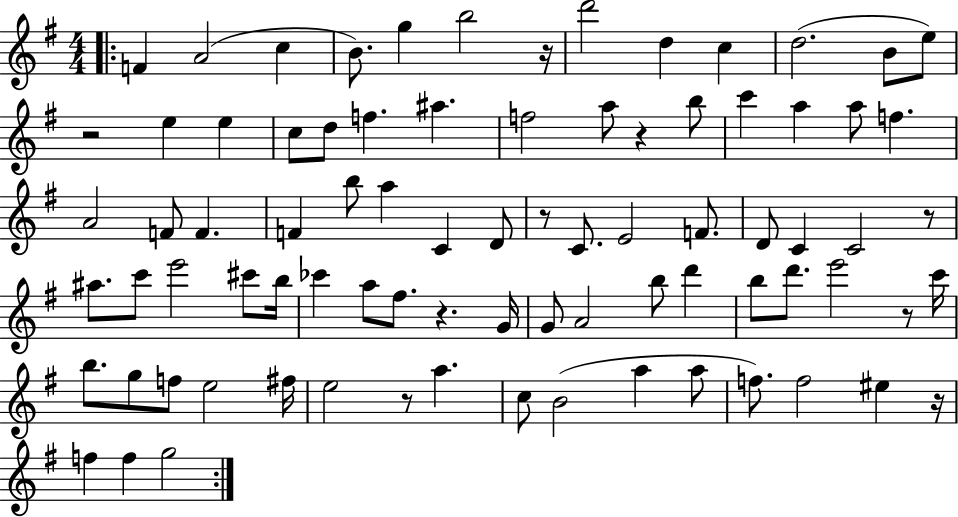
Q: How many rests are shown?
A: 9